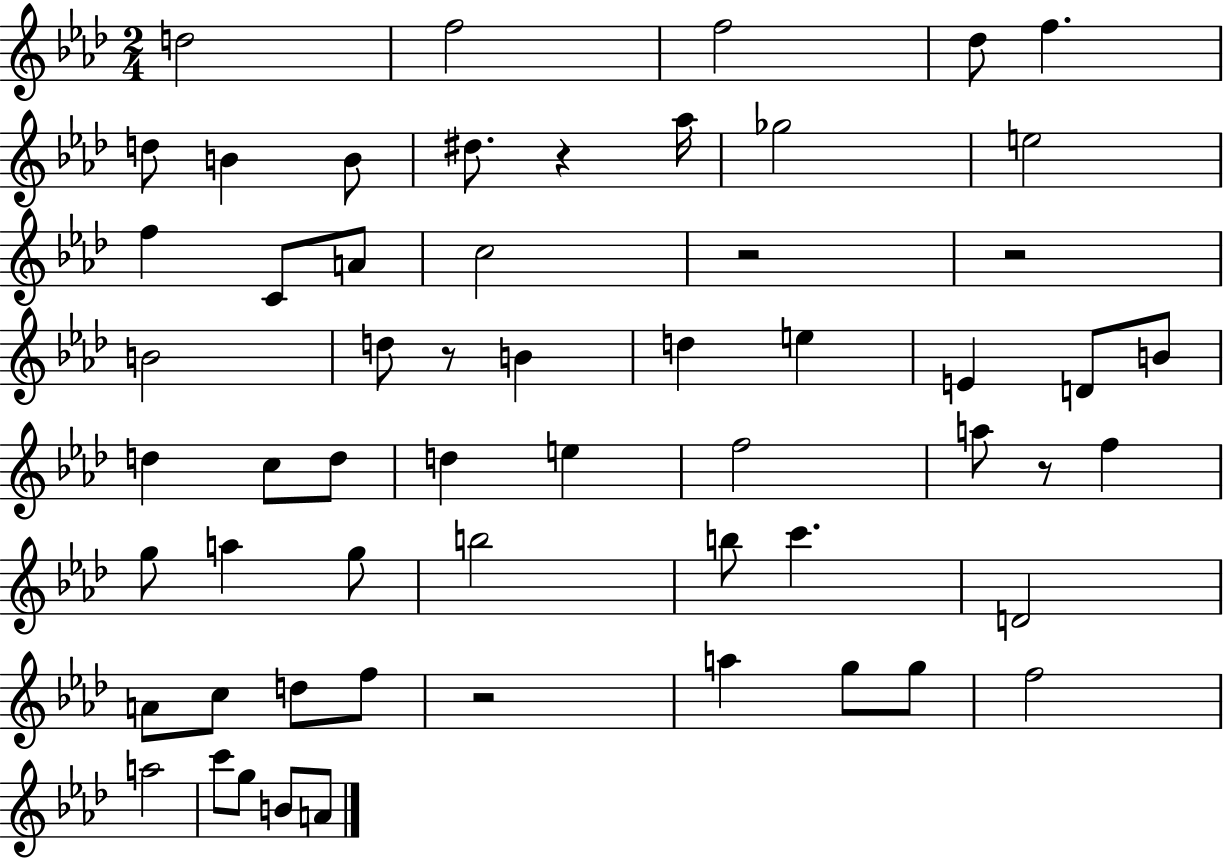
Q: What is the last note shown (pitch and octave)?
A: A4